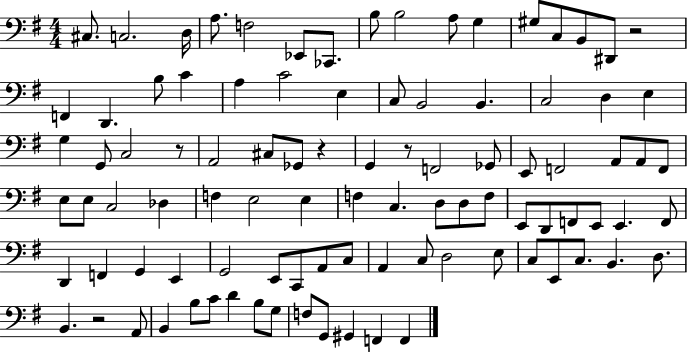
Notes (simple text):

C#3/e. C3/h. D3/s A3/e. F3/h Eb2/e Cb2/e. B3/e B3/h A3/e G3/q G#3/e C3/e B2/e D#2/e R/h F2/q D2/q. B3/e C4/q A3/q C4/h E3/q C3/e B2/h B2/q. C3/h D3/q E3/q G3/q G2/e C3/h R/e A2/h C#3/e Gb2/e R/q G2/q R/e F2/h Gb2/e E2/e F2/h A2/e A2/e F2/e E3/e E3/e C3/h Db3/q F3/q E3/h E3/q F3/q C3/q. D3/e D3/e F3/e E2/e D2/e F2/e E2/e E2/q. F2/e D2/q F2/q G2/q E2/q G2/h E2/e C2/e A2/e C3/e A2/q C3/e D3/h E3/e C3/e E2/e C3/e. B2/q. D3/e. B2/q. R/h A2/e B2/q B3/e C4/e D4/q B3/e G3/e F3/e G2/e G#2/q F2/q F2/q